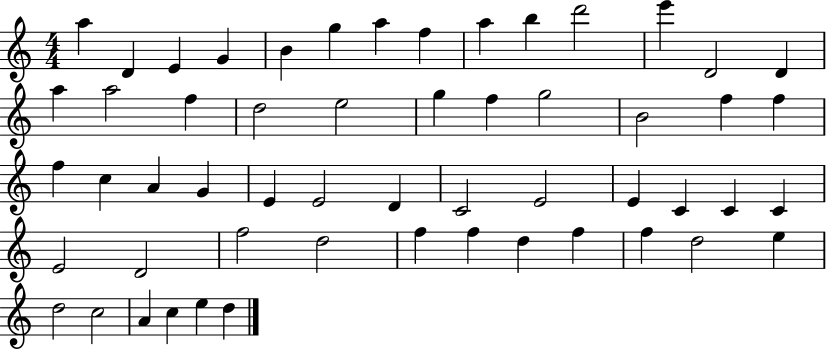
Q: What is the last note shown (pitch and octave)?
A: D5